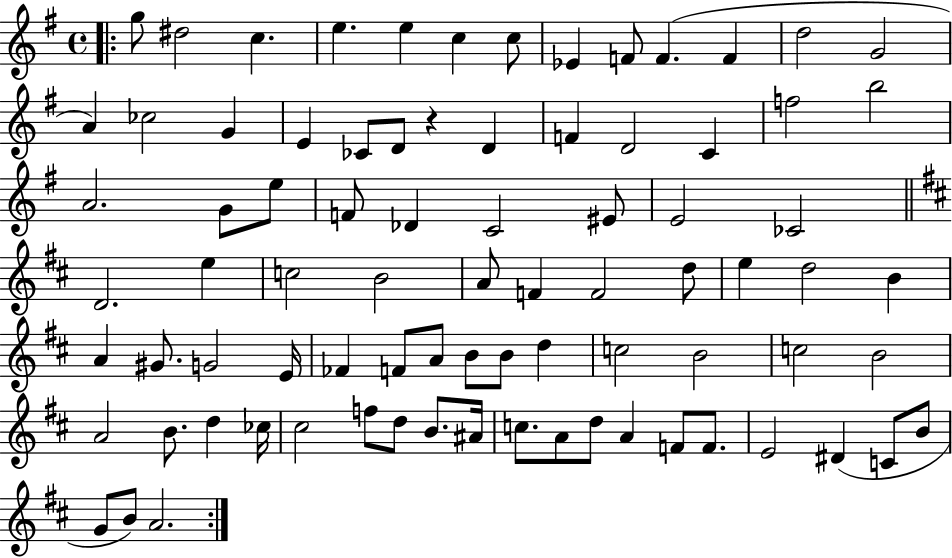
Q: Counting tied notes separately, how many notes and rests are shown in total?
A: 82